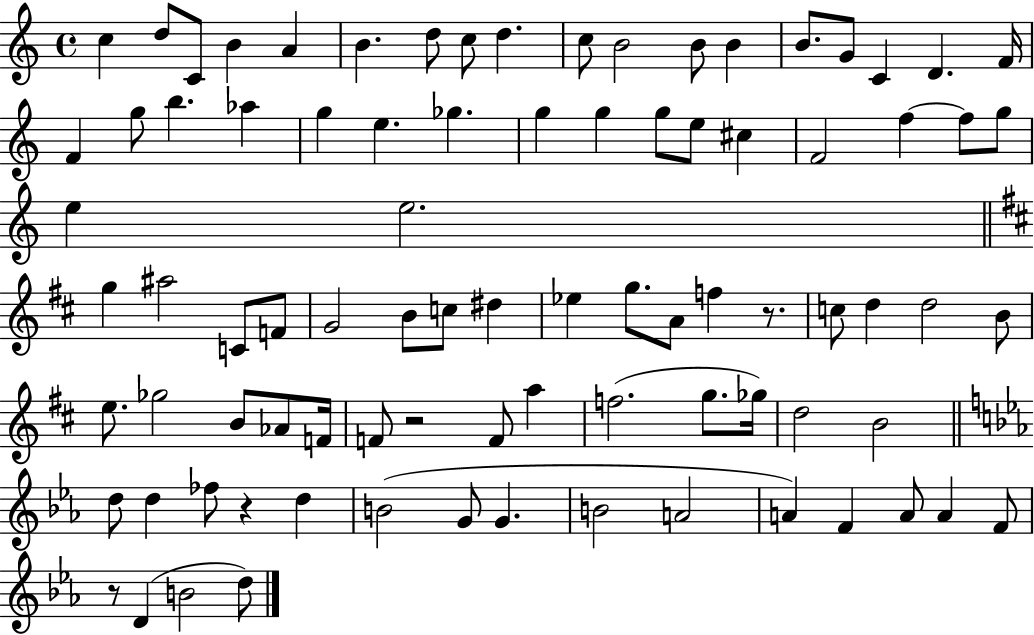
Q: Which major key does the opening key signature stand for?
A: C major